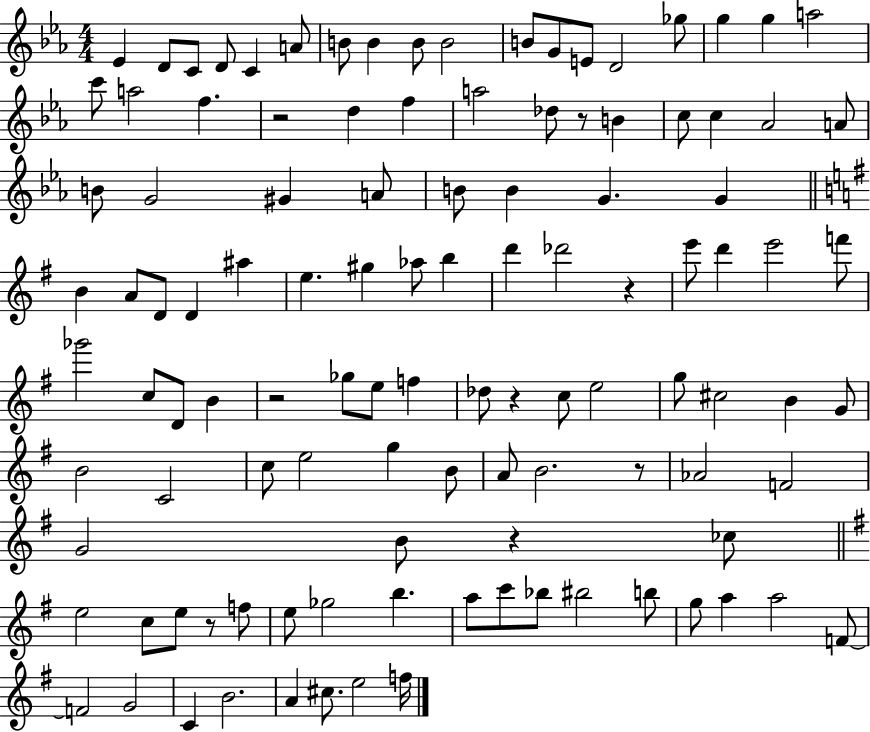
Eb4/q D4/e C4/e D4/e C4/q A4/e B4/e B4/q B4/e B4/h B4/e G4/e E4/e D4/h Gb5/e G5/q G5/q A5/h C6/e A5/h F5/q. R/h D5/q F5/q A5/h Db5/e R/e B4/q C5/e C5/q Ab4/h A4/e B4/e G4/h G#4/q A4/e B4/e B4/q G4/q. G4/q B4/q A4/e D4/e D4/q A#5/q E5/q. G#5/q Ab5/e B5/q D6/q Db6/h R/q E6/e D6/q E6/h F6/e Gb6/h C5/e D4/e B4/q R/h Gb5/e E5/e F5/q Db5/e R/q C5/e E5/h G5/e C#5/h B4/q G4/e B4/h C4/h C5/e E5/h G5/q B4/e A4/e B4/h. R/e Ab4/h F4/h G4/h B4/e R/q Cb5/e E5/h C5/e E5/e R/e F5/e E5/e Gb5/h B5/q. A5/e C6/e Bb5/e B#5/h B5/e G5/e A5/q A5/h F4/e F4/h G4/h C4/q B4/h. A4/q C#5/e. E5/h F5/s